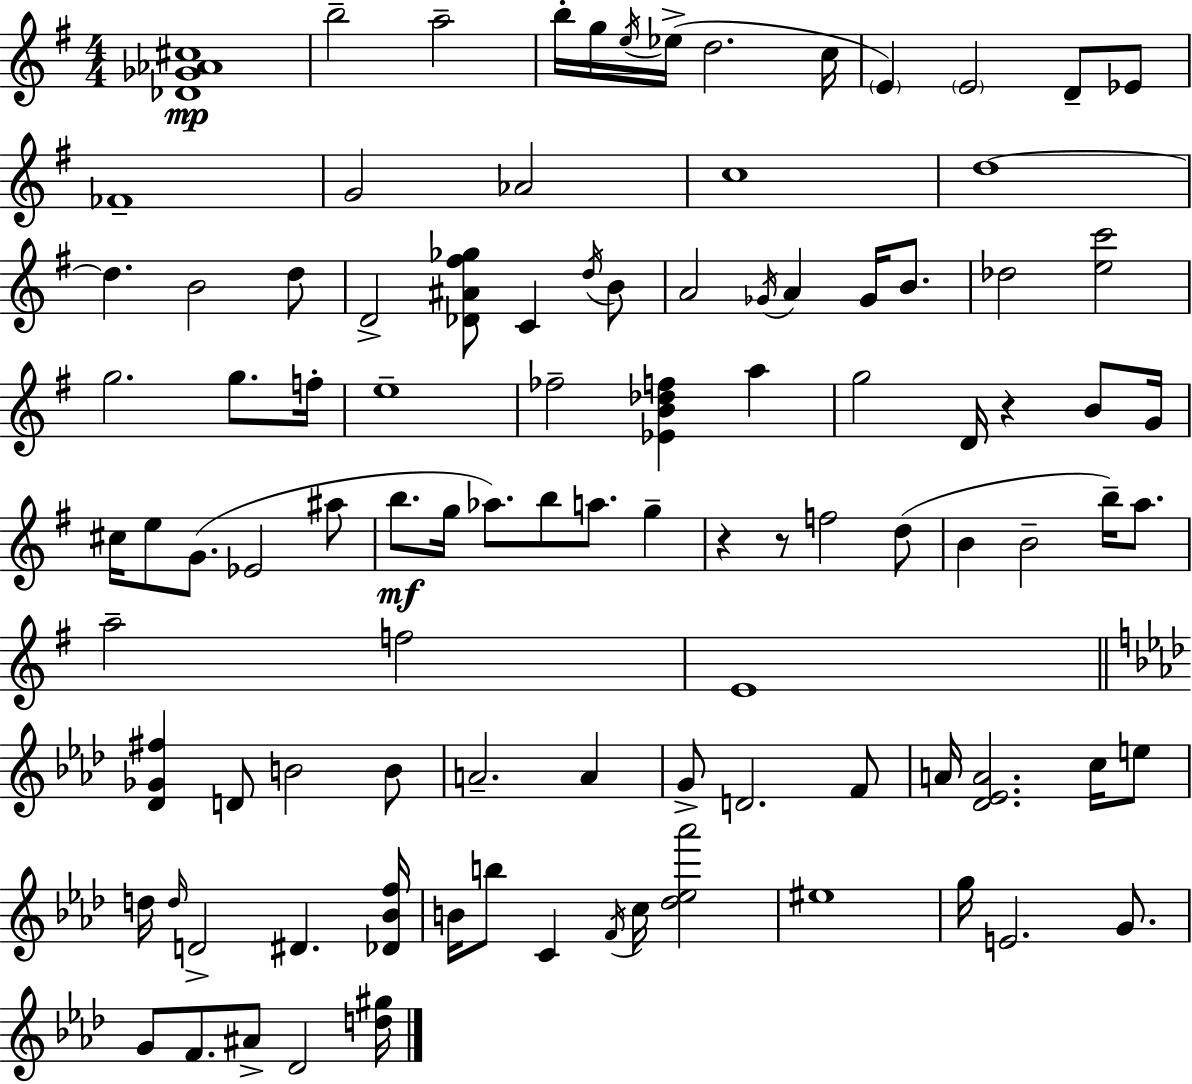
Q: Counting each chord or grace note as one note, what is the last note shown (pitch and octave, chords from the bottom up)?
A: [D5,G#5]